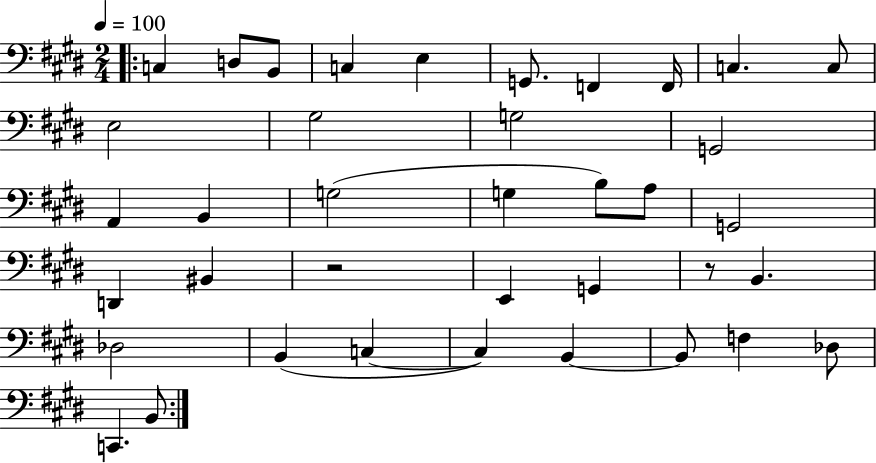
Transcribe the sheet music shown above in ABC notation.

X:1
T:
M:2/4
L:1/8
Q:1/4=100
K:E clef=bass
|: =C,2 =D, B,, | =C,2 E,2 | =G,,3/2 =F,,2 =F,,/2 | =C,3 =C, |
E,4 | G,4 | =G,4 | =G,,4 |
A,,2 B,,2 | (=G,4 | =G,2 B,) A, | =G,,4 |
=D,,2 ^B,,2 | z4 | E,,2 =G,,2 | z B,,3 |
_D,4 | (B,,2 =C,2- | =C,2) B,,2- | B,, =F,2 _D, |
=C,,3 B,, :|